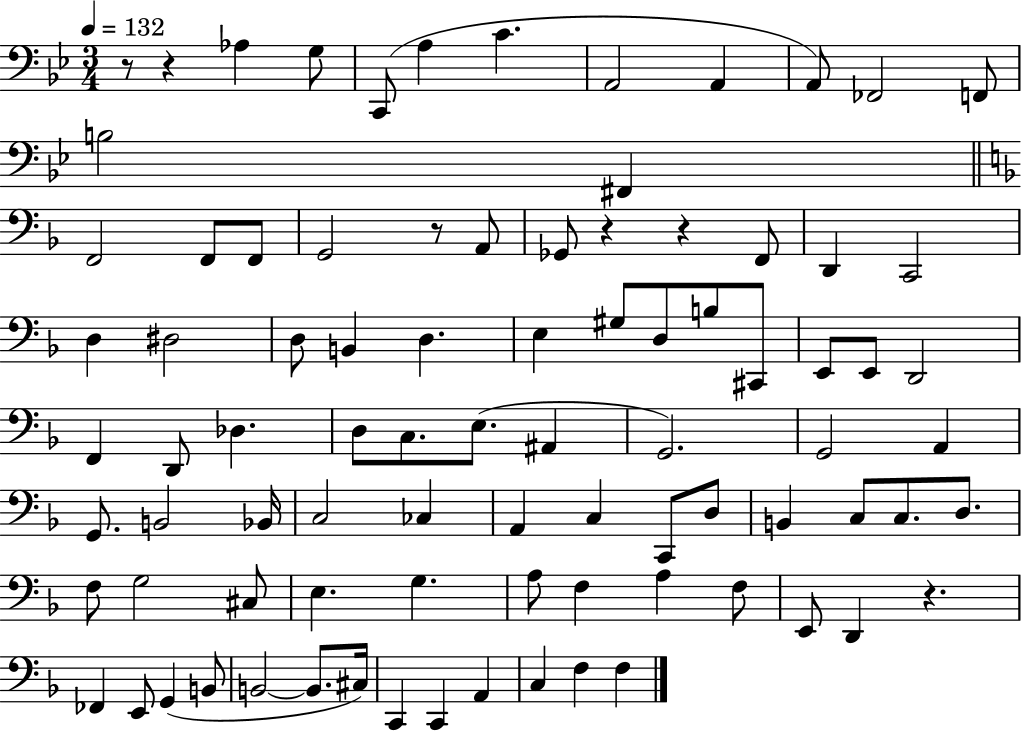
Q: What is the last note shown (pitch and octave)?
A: F3